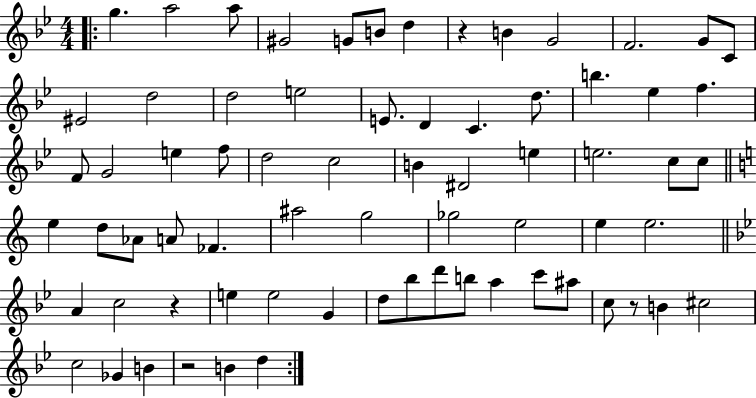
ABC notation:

X:1
T:
M:4/4
L:1/8
K:Bb
|: g3 a4 a | ^G4 =G =B d2 | z2 =B2 G4 | F6 G C |
^E4 d4 | d4 =e4 | =E3/2 D2 C3 d3/2 | =b3 e2 f3 |
F G4 =e2 f | d4 c4 | =B2 ^D4 =e2 | =e6 c c ||
K:C
e2 d _A =A _F3 | ^a4 g4 | _g4 e4 | e2 e6 ||
K:Bb
A2 c4 z2 | =e2 =e4 G2 | d b d' =b a2 c' ^a | c z =B2 ^c4 |
c4 _G2 =B2 | z4 =B2 d2 :|